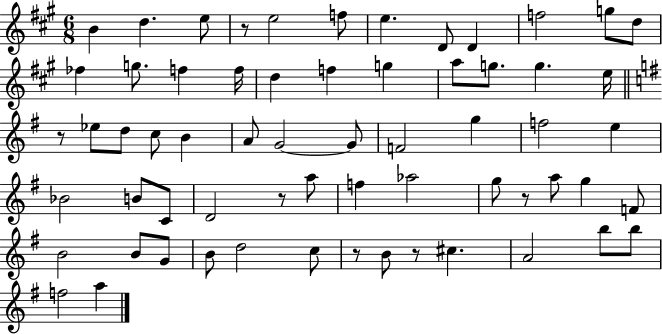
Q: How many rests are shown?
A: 6